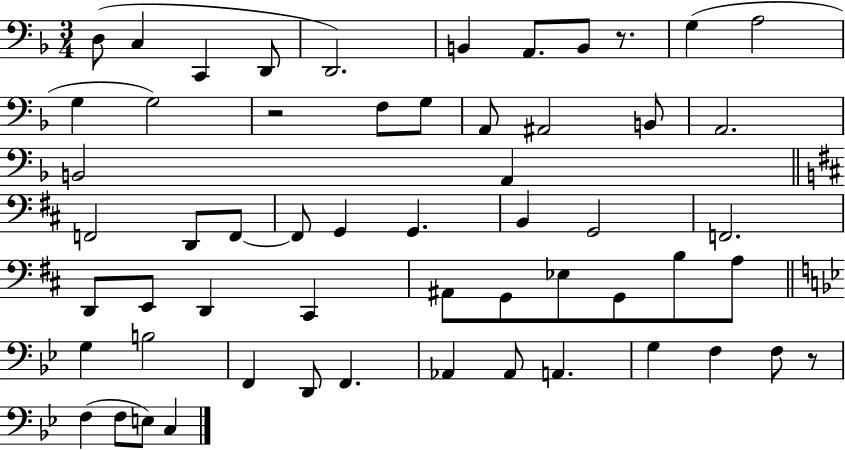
X:1
T:
M:3/4
L:1/8
K:F clef=bass
(D, C,2 C,,2 D,, | D,,6) | =B,,2 A,,3/2 =B,, z3/2 | (G,2 A,4 |
G,2 G,4) | z4 F, G, | A,, ^A,,4 =B,, | A,,6 |
=B,,4 A,,2 ||
K:Bm clef=bass
=F,,4 D,, =F,,- | =F,, G,,2 G,,3 | B,,2 G,,4 | =F,,6 |
D,, E,, D,,2 C,,2 | ^A,, G,, _E, G,, B, =A, ||
K:Gm clef=bass
G,2 =B,4 | F,,2 D,, F,,3 | _A,,2 _A,, =A,,3 | G,2 F,2 F, z |
(F,2 F, =E,) C,2 |]